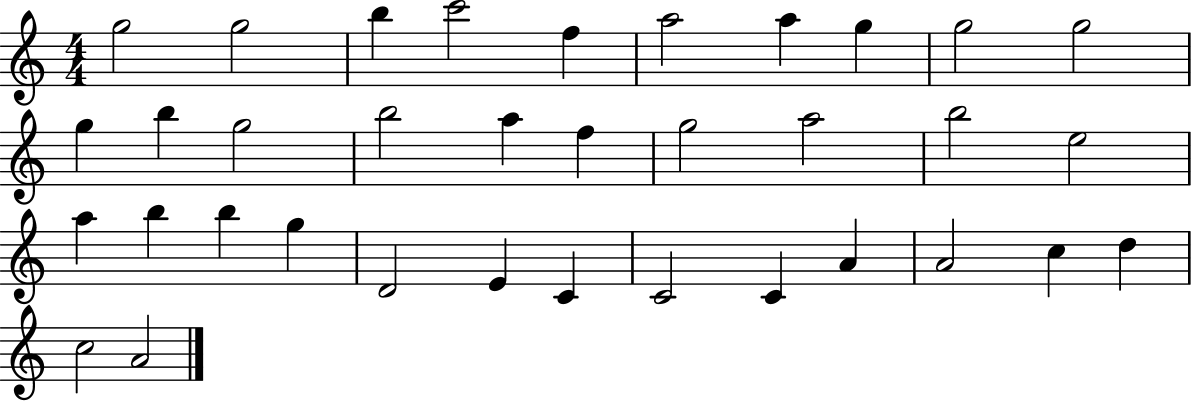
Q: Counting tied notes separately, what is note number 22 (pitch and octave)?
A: B5